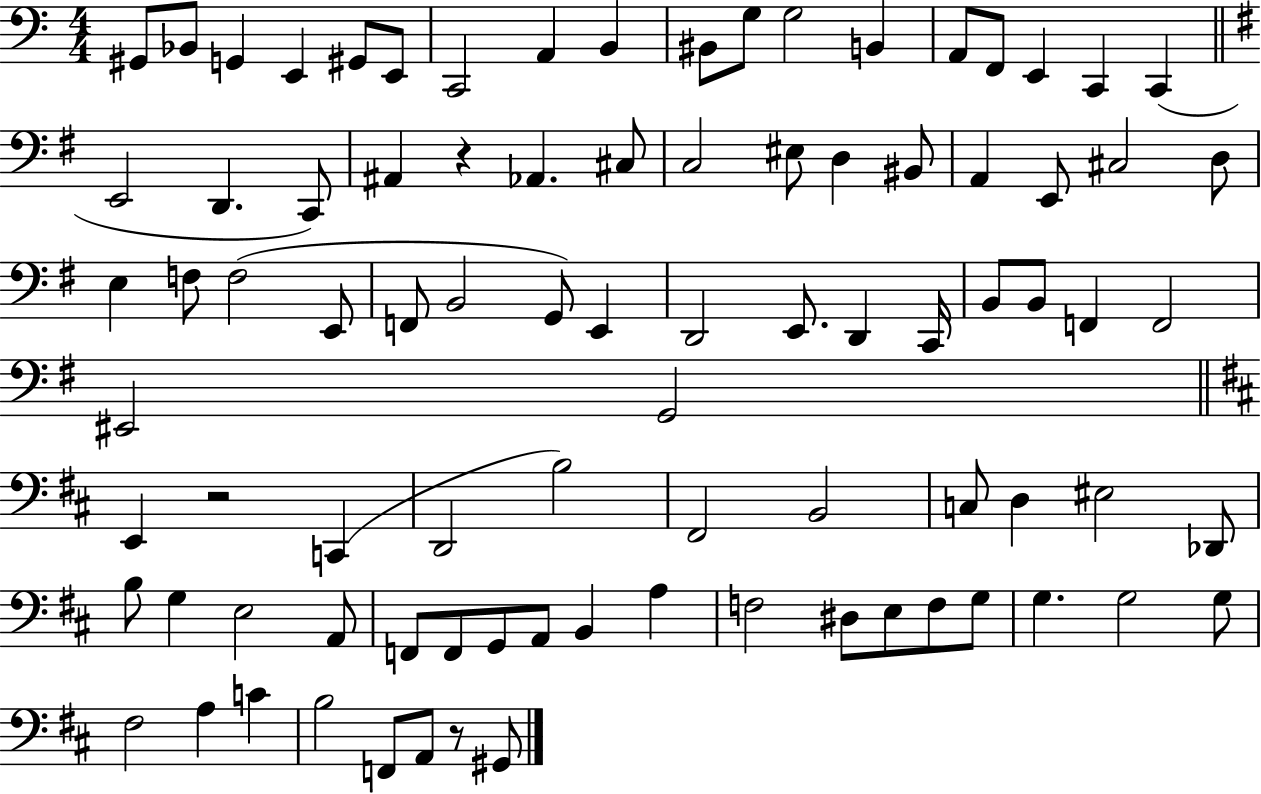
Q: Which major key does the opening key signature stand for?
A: C major